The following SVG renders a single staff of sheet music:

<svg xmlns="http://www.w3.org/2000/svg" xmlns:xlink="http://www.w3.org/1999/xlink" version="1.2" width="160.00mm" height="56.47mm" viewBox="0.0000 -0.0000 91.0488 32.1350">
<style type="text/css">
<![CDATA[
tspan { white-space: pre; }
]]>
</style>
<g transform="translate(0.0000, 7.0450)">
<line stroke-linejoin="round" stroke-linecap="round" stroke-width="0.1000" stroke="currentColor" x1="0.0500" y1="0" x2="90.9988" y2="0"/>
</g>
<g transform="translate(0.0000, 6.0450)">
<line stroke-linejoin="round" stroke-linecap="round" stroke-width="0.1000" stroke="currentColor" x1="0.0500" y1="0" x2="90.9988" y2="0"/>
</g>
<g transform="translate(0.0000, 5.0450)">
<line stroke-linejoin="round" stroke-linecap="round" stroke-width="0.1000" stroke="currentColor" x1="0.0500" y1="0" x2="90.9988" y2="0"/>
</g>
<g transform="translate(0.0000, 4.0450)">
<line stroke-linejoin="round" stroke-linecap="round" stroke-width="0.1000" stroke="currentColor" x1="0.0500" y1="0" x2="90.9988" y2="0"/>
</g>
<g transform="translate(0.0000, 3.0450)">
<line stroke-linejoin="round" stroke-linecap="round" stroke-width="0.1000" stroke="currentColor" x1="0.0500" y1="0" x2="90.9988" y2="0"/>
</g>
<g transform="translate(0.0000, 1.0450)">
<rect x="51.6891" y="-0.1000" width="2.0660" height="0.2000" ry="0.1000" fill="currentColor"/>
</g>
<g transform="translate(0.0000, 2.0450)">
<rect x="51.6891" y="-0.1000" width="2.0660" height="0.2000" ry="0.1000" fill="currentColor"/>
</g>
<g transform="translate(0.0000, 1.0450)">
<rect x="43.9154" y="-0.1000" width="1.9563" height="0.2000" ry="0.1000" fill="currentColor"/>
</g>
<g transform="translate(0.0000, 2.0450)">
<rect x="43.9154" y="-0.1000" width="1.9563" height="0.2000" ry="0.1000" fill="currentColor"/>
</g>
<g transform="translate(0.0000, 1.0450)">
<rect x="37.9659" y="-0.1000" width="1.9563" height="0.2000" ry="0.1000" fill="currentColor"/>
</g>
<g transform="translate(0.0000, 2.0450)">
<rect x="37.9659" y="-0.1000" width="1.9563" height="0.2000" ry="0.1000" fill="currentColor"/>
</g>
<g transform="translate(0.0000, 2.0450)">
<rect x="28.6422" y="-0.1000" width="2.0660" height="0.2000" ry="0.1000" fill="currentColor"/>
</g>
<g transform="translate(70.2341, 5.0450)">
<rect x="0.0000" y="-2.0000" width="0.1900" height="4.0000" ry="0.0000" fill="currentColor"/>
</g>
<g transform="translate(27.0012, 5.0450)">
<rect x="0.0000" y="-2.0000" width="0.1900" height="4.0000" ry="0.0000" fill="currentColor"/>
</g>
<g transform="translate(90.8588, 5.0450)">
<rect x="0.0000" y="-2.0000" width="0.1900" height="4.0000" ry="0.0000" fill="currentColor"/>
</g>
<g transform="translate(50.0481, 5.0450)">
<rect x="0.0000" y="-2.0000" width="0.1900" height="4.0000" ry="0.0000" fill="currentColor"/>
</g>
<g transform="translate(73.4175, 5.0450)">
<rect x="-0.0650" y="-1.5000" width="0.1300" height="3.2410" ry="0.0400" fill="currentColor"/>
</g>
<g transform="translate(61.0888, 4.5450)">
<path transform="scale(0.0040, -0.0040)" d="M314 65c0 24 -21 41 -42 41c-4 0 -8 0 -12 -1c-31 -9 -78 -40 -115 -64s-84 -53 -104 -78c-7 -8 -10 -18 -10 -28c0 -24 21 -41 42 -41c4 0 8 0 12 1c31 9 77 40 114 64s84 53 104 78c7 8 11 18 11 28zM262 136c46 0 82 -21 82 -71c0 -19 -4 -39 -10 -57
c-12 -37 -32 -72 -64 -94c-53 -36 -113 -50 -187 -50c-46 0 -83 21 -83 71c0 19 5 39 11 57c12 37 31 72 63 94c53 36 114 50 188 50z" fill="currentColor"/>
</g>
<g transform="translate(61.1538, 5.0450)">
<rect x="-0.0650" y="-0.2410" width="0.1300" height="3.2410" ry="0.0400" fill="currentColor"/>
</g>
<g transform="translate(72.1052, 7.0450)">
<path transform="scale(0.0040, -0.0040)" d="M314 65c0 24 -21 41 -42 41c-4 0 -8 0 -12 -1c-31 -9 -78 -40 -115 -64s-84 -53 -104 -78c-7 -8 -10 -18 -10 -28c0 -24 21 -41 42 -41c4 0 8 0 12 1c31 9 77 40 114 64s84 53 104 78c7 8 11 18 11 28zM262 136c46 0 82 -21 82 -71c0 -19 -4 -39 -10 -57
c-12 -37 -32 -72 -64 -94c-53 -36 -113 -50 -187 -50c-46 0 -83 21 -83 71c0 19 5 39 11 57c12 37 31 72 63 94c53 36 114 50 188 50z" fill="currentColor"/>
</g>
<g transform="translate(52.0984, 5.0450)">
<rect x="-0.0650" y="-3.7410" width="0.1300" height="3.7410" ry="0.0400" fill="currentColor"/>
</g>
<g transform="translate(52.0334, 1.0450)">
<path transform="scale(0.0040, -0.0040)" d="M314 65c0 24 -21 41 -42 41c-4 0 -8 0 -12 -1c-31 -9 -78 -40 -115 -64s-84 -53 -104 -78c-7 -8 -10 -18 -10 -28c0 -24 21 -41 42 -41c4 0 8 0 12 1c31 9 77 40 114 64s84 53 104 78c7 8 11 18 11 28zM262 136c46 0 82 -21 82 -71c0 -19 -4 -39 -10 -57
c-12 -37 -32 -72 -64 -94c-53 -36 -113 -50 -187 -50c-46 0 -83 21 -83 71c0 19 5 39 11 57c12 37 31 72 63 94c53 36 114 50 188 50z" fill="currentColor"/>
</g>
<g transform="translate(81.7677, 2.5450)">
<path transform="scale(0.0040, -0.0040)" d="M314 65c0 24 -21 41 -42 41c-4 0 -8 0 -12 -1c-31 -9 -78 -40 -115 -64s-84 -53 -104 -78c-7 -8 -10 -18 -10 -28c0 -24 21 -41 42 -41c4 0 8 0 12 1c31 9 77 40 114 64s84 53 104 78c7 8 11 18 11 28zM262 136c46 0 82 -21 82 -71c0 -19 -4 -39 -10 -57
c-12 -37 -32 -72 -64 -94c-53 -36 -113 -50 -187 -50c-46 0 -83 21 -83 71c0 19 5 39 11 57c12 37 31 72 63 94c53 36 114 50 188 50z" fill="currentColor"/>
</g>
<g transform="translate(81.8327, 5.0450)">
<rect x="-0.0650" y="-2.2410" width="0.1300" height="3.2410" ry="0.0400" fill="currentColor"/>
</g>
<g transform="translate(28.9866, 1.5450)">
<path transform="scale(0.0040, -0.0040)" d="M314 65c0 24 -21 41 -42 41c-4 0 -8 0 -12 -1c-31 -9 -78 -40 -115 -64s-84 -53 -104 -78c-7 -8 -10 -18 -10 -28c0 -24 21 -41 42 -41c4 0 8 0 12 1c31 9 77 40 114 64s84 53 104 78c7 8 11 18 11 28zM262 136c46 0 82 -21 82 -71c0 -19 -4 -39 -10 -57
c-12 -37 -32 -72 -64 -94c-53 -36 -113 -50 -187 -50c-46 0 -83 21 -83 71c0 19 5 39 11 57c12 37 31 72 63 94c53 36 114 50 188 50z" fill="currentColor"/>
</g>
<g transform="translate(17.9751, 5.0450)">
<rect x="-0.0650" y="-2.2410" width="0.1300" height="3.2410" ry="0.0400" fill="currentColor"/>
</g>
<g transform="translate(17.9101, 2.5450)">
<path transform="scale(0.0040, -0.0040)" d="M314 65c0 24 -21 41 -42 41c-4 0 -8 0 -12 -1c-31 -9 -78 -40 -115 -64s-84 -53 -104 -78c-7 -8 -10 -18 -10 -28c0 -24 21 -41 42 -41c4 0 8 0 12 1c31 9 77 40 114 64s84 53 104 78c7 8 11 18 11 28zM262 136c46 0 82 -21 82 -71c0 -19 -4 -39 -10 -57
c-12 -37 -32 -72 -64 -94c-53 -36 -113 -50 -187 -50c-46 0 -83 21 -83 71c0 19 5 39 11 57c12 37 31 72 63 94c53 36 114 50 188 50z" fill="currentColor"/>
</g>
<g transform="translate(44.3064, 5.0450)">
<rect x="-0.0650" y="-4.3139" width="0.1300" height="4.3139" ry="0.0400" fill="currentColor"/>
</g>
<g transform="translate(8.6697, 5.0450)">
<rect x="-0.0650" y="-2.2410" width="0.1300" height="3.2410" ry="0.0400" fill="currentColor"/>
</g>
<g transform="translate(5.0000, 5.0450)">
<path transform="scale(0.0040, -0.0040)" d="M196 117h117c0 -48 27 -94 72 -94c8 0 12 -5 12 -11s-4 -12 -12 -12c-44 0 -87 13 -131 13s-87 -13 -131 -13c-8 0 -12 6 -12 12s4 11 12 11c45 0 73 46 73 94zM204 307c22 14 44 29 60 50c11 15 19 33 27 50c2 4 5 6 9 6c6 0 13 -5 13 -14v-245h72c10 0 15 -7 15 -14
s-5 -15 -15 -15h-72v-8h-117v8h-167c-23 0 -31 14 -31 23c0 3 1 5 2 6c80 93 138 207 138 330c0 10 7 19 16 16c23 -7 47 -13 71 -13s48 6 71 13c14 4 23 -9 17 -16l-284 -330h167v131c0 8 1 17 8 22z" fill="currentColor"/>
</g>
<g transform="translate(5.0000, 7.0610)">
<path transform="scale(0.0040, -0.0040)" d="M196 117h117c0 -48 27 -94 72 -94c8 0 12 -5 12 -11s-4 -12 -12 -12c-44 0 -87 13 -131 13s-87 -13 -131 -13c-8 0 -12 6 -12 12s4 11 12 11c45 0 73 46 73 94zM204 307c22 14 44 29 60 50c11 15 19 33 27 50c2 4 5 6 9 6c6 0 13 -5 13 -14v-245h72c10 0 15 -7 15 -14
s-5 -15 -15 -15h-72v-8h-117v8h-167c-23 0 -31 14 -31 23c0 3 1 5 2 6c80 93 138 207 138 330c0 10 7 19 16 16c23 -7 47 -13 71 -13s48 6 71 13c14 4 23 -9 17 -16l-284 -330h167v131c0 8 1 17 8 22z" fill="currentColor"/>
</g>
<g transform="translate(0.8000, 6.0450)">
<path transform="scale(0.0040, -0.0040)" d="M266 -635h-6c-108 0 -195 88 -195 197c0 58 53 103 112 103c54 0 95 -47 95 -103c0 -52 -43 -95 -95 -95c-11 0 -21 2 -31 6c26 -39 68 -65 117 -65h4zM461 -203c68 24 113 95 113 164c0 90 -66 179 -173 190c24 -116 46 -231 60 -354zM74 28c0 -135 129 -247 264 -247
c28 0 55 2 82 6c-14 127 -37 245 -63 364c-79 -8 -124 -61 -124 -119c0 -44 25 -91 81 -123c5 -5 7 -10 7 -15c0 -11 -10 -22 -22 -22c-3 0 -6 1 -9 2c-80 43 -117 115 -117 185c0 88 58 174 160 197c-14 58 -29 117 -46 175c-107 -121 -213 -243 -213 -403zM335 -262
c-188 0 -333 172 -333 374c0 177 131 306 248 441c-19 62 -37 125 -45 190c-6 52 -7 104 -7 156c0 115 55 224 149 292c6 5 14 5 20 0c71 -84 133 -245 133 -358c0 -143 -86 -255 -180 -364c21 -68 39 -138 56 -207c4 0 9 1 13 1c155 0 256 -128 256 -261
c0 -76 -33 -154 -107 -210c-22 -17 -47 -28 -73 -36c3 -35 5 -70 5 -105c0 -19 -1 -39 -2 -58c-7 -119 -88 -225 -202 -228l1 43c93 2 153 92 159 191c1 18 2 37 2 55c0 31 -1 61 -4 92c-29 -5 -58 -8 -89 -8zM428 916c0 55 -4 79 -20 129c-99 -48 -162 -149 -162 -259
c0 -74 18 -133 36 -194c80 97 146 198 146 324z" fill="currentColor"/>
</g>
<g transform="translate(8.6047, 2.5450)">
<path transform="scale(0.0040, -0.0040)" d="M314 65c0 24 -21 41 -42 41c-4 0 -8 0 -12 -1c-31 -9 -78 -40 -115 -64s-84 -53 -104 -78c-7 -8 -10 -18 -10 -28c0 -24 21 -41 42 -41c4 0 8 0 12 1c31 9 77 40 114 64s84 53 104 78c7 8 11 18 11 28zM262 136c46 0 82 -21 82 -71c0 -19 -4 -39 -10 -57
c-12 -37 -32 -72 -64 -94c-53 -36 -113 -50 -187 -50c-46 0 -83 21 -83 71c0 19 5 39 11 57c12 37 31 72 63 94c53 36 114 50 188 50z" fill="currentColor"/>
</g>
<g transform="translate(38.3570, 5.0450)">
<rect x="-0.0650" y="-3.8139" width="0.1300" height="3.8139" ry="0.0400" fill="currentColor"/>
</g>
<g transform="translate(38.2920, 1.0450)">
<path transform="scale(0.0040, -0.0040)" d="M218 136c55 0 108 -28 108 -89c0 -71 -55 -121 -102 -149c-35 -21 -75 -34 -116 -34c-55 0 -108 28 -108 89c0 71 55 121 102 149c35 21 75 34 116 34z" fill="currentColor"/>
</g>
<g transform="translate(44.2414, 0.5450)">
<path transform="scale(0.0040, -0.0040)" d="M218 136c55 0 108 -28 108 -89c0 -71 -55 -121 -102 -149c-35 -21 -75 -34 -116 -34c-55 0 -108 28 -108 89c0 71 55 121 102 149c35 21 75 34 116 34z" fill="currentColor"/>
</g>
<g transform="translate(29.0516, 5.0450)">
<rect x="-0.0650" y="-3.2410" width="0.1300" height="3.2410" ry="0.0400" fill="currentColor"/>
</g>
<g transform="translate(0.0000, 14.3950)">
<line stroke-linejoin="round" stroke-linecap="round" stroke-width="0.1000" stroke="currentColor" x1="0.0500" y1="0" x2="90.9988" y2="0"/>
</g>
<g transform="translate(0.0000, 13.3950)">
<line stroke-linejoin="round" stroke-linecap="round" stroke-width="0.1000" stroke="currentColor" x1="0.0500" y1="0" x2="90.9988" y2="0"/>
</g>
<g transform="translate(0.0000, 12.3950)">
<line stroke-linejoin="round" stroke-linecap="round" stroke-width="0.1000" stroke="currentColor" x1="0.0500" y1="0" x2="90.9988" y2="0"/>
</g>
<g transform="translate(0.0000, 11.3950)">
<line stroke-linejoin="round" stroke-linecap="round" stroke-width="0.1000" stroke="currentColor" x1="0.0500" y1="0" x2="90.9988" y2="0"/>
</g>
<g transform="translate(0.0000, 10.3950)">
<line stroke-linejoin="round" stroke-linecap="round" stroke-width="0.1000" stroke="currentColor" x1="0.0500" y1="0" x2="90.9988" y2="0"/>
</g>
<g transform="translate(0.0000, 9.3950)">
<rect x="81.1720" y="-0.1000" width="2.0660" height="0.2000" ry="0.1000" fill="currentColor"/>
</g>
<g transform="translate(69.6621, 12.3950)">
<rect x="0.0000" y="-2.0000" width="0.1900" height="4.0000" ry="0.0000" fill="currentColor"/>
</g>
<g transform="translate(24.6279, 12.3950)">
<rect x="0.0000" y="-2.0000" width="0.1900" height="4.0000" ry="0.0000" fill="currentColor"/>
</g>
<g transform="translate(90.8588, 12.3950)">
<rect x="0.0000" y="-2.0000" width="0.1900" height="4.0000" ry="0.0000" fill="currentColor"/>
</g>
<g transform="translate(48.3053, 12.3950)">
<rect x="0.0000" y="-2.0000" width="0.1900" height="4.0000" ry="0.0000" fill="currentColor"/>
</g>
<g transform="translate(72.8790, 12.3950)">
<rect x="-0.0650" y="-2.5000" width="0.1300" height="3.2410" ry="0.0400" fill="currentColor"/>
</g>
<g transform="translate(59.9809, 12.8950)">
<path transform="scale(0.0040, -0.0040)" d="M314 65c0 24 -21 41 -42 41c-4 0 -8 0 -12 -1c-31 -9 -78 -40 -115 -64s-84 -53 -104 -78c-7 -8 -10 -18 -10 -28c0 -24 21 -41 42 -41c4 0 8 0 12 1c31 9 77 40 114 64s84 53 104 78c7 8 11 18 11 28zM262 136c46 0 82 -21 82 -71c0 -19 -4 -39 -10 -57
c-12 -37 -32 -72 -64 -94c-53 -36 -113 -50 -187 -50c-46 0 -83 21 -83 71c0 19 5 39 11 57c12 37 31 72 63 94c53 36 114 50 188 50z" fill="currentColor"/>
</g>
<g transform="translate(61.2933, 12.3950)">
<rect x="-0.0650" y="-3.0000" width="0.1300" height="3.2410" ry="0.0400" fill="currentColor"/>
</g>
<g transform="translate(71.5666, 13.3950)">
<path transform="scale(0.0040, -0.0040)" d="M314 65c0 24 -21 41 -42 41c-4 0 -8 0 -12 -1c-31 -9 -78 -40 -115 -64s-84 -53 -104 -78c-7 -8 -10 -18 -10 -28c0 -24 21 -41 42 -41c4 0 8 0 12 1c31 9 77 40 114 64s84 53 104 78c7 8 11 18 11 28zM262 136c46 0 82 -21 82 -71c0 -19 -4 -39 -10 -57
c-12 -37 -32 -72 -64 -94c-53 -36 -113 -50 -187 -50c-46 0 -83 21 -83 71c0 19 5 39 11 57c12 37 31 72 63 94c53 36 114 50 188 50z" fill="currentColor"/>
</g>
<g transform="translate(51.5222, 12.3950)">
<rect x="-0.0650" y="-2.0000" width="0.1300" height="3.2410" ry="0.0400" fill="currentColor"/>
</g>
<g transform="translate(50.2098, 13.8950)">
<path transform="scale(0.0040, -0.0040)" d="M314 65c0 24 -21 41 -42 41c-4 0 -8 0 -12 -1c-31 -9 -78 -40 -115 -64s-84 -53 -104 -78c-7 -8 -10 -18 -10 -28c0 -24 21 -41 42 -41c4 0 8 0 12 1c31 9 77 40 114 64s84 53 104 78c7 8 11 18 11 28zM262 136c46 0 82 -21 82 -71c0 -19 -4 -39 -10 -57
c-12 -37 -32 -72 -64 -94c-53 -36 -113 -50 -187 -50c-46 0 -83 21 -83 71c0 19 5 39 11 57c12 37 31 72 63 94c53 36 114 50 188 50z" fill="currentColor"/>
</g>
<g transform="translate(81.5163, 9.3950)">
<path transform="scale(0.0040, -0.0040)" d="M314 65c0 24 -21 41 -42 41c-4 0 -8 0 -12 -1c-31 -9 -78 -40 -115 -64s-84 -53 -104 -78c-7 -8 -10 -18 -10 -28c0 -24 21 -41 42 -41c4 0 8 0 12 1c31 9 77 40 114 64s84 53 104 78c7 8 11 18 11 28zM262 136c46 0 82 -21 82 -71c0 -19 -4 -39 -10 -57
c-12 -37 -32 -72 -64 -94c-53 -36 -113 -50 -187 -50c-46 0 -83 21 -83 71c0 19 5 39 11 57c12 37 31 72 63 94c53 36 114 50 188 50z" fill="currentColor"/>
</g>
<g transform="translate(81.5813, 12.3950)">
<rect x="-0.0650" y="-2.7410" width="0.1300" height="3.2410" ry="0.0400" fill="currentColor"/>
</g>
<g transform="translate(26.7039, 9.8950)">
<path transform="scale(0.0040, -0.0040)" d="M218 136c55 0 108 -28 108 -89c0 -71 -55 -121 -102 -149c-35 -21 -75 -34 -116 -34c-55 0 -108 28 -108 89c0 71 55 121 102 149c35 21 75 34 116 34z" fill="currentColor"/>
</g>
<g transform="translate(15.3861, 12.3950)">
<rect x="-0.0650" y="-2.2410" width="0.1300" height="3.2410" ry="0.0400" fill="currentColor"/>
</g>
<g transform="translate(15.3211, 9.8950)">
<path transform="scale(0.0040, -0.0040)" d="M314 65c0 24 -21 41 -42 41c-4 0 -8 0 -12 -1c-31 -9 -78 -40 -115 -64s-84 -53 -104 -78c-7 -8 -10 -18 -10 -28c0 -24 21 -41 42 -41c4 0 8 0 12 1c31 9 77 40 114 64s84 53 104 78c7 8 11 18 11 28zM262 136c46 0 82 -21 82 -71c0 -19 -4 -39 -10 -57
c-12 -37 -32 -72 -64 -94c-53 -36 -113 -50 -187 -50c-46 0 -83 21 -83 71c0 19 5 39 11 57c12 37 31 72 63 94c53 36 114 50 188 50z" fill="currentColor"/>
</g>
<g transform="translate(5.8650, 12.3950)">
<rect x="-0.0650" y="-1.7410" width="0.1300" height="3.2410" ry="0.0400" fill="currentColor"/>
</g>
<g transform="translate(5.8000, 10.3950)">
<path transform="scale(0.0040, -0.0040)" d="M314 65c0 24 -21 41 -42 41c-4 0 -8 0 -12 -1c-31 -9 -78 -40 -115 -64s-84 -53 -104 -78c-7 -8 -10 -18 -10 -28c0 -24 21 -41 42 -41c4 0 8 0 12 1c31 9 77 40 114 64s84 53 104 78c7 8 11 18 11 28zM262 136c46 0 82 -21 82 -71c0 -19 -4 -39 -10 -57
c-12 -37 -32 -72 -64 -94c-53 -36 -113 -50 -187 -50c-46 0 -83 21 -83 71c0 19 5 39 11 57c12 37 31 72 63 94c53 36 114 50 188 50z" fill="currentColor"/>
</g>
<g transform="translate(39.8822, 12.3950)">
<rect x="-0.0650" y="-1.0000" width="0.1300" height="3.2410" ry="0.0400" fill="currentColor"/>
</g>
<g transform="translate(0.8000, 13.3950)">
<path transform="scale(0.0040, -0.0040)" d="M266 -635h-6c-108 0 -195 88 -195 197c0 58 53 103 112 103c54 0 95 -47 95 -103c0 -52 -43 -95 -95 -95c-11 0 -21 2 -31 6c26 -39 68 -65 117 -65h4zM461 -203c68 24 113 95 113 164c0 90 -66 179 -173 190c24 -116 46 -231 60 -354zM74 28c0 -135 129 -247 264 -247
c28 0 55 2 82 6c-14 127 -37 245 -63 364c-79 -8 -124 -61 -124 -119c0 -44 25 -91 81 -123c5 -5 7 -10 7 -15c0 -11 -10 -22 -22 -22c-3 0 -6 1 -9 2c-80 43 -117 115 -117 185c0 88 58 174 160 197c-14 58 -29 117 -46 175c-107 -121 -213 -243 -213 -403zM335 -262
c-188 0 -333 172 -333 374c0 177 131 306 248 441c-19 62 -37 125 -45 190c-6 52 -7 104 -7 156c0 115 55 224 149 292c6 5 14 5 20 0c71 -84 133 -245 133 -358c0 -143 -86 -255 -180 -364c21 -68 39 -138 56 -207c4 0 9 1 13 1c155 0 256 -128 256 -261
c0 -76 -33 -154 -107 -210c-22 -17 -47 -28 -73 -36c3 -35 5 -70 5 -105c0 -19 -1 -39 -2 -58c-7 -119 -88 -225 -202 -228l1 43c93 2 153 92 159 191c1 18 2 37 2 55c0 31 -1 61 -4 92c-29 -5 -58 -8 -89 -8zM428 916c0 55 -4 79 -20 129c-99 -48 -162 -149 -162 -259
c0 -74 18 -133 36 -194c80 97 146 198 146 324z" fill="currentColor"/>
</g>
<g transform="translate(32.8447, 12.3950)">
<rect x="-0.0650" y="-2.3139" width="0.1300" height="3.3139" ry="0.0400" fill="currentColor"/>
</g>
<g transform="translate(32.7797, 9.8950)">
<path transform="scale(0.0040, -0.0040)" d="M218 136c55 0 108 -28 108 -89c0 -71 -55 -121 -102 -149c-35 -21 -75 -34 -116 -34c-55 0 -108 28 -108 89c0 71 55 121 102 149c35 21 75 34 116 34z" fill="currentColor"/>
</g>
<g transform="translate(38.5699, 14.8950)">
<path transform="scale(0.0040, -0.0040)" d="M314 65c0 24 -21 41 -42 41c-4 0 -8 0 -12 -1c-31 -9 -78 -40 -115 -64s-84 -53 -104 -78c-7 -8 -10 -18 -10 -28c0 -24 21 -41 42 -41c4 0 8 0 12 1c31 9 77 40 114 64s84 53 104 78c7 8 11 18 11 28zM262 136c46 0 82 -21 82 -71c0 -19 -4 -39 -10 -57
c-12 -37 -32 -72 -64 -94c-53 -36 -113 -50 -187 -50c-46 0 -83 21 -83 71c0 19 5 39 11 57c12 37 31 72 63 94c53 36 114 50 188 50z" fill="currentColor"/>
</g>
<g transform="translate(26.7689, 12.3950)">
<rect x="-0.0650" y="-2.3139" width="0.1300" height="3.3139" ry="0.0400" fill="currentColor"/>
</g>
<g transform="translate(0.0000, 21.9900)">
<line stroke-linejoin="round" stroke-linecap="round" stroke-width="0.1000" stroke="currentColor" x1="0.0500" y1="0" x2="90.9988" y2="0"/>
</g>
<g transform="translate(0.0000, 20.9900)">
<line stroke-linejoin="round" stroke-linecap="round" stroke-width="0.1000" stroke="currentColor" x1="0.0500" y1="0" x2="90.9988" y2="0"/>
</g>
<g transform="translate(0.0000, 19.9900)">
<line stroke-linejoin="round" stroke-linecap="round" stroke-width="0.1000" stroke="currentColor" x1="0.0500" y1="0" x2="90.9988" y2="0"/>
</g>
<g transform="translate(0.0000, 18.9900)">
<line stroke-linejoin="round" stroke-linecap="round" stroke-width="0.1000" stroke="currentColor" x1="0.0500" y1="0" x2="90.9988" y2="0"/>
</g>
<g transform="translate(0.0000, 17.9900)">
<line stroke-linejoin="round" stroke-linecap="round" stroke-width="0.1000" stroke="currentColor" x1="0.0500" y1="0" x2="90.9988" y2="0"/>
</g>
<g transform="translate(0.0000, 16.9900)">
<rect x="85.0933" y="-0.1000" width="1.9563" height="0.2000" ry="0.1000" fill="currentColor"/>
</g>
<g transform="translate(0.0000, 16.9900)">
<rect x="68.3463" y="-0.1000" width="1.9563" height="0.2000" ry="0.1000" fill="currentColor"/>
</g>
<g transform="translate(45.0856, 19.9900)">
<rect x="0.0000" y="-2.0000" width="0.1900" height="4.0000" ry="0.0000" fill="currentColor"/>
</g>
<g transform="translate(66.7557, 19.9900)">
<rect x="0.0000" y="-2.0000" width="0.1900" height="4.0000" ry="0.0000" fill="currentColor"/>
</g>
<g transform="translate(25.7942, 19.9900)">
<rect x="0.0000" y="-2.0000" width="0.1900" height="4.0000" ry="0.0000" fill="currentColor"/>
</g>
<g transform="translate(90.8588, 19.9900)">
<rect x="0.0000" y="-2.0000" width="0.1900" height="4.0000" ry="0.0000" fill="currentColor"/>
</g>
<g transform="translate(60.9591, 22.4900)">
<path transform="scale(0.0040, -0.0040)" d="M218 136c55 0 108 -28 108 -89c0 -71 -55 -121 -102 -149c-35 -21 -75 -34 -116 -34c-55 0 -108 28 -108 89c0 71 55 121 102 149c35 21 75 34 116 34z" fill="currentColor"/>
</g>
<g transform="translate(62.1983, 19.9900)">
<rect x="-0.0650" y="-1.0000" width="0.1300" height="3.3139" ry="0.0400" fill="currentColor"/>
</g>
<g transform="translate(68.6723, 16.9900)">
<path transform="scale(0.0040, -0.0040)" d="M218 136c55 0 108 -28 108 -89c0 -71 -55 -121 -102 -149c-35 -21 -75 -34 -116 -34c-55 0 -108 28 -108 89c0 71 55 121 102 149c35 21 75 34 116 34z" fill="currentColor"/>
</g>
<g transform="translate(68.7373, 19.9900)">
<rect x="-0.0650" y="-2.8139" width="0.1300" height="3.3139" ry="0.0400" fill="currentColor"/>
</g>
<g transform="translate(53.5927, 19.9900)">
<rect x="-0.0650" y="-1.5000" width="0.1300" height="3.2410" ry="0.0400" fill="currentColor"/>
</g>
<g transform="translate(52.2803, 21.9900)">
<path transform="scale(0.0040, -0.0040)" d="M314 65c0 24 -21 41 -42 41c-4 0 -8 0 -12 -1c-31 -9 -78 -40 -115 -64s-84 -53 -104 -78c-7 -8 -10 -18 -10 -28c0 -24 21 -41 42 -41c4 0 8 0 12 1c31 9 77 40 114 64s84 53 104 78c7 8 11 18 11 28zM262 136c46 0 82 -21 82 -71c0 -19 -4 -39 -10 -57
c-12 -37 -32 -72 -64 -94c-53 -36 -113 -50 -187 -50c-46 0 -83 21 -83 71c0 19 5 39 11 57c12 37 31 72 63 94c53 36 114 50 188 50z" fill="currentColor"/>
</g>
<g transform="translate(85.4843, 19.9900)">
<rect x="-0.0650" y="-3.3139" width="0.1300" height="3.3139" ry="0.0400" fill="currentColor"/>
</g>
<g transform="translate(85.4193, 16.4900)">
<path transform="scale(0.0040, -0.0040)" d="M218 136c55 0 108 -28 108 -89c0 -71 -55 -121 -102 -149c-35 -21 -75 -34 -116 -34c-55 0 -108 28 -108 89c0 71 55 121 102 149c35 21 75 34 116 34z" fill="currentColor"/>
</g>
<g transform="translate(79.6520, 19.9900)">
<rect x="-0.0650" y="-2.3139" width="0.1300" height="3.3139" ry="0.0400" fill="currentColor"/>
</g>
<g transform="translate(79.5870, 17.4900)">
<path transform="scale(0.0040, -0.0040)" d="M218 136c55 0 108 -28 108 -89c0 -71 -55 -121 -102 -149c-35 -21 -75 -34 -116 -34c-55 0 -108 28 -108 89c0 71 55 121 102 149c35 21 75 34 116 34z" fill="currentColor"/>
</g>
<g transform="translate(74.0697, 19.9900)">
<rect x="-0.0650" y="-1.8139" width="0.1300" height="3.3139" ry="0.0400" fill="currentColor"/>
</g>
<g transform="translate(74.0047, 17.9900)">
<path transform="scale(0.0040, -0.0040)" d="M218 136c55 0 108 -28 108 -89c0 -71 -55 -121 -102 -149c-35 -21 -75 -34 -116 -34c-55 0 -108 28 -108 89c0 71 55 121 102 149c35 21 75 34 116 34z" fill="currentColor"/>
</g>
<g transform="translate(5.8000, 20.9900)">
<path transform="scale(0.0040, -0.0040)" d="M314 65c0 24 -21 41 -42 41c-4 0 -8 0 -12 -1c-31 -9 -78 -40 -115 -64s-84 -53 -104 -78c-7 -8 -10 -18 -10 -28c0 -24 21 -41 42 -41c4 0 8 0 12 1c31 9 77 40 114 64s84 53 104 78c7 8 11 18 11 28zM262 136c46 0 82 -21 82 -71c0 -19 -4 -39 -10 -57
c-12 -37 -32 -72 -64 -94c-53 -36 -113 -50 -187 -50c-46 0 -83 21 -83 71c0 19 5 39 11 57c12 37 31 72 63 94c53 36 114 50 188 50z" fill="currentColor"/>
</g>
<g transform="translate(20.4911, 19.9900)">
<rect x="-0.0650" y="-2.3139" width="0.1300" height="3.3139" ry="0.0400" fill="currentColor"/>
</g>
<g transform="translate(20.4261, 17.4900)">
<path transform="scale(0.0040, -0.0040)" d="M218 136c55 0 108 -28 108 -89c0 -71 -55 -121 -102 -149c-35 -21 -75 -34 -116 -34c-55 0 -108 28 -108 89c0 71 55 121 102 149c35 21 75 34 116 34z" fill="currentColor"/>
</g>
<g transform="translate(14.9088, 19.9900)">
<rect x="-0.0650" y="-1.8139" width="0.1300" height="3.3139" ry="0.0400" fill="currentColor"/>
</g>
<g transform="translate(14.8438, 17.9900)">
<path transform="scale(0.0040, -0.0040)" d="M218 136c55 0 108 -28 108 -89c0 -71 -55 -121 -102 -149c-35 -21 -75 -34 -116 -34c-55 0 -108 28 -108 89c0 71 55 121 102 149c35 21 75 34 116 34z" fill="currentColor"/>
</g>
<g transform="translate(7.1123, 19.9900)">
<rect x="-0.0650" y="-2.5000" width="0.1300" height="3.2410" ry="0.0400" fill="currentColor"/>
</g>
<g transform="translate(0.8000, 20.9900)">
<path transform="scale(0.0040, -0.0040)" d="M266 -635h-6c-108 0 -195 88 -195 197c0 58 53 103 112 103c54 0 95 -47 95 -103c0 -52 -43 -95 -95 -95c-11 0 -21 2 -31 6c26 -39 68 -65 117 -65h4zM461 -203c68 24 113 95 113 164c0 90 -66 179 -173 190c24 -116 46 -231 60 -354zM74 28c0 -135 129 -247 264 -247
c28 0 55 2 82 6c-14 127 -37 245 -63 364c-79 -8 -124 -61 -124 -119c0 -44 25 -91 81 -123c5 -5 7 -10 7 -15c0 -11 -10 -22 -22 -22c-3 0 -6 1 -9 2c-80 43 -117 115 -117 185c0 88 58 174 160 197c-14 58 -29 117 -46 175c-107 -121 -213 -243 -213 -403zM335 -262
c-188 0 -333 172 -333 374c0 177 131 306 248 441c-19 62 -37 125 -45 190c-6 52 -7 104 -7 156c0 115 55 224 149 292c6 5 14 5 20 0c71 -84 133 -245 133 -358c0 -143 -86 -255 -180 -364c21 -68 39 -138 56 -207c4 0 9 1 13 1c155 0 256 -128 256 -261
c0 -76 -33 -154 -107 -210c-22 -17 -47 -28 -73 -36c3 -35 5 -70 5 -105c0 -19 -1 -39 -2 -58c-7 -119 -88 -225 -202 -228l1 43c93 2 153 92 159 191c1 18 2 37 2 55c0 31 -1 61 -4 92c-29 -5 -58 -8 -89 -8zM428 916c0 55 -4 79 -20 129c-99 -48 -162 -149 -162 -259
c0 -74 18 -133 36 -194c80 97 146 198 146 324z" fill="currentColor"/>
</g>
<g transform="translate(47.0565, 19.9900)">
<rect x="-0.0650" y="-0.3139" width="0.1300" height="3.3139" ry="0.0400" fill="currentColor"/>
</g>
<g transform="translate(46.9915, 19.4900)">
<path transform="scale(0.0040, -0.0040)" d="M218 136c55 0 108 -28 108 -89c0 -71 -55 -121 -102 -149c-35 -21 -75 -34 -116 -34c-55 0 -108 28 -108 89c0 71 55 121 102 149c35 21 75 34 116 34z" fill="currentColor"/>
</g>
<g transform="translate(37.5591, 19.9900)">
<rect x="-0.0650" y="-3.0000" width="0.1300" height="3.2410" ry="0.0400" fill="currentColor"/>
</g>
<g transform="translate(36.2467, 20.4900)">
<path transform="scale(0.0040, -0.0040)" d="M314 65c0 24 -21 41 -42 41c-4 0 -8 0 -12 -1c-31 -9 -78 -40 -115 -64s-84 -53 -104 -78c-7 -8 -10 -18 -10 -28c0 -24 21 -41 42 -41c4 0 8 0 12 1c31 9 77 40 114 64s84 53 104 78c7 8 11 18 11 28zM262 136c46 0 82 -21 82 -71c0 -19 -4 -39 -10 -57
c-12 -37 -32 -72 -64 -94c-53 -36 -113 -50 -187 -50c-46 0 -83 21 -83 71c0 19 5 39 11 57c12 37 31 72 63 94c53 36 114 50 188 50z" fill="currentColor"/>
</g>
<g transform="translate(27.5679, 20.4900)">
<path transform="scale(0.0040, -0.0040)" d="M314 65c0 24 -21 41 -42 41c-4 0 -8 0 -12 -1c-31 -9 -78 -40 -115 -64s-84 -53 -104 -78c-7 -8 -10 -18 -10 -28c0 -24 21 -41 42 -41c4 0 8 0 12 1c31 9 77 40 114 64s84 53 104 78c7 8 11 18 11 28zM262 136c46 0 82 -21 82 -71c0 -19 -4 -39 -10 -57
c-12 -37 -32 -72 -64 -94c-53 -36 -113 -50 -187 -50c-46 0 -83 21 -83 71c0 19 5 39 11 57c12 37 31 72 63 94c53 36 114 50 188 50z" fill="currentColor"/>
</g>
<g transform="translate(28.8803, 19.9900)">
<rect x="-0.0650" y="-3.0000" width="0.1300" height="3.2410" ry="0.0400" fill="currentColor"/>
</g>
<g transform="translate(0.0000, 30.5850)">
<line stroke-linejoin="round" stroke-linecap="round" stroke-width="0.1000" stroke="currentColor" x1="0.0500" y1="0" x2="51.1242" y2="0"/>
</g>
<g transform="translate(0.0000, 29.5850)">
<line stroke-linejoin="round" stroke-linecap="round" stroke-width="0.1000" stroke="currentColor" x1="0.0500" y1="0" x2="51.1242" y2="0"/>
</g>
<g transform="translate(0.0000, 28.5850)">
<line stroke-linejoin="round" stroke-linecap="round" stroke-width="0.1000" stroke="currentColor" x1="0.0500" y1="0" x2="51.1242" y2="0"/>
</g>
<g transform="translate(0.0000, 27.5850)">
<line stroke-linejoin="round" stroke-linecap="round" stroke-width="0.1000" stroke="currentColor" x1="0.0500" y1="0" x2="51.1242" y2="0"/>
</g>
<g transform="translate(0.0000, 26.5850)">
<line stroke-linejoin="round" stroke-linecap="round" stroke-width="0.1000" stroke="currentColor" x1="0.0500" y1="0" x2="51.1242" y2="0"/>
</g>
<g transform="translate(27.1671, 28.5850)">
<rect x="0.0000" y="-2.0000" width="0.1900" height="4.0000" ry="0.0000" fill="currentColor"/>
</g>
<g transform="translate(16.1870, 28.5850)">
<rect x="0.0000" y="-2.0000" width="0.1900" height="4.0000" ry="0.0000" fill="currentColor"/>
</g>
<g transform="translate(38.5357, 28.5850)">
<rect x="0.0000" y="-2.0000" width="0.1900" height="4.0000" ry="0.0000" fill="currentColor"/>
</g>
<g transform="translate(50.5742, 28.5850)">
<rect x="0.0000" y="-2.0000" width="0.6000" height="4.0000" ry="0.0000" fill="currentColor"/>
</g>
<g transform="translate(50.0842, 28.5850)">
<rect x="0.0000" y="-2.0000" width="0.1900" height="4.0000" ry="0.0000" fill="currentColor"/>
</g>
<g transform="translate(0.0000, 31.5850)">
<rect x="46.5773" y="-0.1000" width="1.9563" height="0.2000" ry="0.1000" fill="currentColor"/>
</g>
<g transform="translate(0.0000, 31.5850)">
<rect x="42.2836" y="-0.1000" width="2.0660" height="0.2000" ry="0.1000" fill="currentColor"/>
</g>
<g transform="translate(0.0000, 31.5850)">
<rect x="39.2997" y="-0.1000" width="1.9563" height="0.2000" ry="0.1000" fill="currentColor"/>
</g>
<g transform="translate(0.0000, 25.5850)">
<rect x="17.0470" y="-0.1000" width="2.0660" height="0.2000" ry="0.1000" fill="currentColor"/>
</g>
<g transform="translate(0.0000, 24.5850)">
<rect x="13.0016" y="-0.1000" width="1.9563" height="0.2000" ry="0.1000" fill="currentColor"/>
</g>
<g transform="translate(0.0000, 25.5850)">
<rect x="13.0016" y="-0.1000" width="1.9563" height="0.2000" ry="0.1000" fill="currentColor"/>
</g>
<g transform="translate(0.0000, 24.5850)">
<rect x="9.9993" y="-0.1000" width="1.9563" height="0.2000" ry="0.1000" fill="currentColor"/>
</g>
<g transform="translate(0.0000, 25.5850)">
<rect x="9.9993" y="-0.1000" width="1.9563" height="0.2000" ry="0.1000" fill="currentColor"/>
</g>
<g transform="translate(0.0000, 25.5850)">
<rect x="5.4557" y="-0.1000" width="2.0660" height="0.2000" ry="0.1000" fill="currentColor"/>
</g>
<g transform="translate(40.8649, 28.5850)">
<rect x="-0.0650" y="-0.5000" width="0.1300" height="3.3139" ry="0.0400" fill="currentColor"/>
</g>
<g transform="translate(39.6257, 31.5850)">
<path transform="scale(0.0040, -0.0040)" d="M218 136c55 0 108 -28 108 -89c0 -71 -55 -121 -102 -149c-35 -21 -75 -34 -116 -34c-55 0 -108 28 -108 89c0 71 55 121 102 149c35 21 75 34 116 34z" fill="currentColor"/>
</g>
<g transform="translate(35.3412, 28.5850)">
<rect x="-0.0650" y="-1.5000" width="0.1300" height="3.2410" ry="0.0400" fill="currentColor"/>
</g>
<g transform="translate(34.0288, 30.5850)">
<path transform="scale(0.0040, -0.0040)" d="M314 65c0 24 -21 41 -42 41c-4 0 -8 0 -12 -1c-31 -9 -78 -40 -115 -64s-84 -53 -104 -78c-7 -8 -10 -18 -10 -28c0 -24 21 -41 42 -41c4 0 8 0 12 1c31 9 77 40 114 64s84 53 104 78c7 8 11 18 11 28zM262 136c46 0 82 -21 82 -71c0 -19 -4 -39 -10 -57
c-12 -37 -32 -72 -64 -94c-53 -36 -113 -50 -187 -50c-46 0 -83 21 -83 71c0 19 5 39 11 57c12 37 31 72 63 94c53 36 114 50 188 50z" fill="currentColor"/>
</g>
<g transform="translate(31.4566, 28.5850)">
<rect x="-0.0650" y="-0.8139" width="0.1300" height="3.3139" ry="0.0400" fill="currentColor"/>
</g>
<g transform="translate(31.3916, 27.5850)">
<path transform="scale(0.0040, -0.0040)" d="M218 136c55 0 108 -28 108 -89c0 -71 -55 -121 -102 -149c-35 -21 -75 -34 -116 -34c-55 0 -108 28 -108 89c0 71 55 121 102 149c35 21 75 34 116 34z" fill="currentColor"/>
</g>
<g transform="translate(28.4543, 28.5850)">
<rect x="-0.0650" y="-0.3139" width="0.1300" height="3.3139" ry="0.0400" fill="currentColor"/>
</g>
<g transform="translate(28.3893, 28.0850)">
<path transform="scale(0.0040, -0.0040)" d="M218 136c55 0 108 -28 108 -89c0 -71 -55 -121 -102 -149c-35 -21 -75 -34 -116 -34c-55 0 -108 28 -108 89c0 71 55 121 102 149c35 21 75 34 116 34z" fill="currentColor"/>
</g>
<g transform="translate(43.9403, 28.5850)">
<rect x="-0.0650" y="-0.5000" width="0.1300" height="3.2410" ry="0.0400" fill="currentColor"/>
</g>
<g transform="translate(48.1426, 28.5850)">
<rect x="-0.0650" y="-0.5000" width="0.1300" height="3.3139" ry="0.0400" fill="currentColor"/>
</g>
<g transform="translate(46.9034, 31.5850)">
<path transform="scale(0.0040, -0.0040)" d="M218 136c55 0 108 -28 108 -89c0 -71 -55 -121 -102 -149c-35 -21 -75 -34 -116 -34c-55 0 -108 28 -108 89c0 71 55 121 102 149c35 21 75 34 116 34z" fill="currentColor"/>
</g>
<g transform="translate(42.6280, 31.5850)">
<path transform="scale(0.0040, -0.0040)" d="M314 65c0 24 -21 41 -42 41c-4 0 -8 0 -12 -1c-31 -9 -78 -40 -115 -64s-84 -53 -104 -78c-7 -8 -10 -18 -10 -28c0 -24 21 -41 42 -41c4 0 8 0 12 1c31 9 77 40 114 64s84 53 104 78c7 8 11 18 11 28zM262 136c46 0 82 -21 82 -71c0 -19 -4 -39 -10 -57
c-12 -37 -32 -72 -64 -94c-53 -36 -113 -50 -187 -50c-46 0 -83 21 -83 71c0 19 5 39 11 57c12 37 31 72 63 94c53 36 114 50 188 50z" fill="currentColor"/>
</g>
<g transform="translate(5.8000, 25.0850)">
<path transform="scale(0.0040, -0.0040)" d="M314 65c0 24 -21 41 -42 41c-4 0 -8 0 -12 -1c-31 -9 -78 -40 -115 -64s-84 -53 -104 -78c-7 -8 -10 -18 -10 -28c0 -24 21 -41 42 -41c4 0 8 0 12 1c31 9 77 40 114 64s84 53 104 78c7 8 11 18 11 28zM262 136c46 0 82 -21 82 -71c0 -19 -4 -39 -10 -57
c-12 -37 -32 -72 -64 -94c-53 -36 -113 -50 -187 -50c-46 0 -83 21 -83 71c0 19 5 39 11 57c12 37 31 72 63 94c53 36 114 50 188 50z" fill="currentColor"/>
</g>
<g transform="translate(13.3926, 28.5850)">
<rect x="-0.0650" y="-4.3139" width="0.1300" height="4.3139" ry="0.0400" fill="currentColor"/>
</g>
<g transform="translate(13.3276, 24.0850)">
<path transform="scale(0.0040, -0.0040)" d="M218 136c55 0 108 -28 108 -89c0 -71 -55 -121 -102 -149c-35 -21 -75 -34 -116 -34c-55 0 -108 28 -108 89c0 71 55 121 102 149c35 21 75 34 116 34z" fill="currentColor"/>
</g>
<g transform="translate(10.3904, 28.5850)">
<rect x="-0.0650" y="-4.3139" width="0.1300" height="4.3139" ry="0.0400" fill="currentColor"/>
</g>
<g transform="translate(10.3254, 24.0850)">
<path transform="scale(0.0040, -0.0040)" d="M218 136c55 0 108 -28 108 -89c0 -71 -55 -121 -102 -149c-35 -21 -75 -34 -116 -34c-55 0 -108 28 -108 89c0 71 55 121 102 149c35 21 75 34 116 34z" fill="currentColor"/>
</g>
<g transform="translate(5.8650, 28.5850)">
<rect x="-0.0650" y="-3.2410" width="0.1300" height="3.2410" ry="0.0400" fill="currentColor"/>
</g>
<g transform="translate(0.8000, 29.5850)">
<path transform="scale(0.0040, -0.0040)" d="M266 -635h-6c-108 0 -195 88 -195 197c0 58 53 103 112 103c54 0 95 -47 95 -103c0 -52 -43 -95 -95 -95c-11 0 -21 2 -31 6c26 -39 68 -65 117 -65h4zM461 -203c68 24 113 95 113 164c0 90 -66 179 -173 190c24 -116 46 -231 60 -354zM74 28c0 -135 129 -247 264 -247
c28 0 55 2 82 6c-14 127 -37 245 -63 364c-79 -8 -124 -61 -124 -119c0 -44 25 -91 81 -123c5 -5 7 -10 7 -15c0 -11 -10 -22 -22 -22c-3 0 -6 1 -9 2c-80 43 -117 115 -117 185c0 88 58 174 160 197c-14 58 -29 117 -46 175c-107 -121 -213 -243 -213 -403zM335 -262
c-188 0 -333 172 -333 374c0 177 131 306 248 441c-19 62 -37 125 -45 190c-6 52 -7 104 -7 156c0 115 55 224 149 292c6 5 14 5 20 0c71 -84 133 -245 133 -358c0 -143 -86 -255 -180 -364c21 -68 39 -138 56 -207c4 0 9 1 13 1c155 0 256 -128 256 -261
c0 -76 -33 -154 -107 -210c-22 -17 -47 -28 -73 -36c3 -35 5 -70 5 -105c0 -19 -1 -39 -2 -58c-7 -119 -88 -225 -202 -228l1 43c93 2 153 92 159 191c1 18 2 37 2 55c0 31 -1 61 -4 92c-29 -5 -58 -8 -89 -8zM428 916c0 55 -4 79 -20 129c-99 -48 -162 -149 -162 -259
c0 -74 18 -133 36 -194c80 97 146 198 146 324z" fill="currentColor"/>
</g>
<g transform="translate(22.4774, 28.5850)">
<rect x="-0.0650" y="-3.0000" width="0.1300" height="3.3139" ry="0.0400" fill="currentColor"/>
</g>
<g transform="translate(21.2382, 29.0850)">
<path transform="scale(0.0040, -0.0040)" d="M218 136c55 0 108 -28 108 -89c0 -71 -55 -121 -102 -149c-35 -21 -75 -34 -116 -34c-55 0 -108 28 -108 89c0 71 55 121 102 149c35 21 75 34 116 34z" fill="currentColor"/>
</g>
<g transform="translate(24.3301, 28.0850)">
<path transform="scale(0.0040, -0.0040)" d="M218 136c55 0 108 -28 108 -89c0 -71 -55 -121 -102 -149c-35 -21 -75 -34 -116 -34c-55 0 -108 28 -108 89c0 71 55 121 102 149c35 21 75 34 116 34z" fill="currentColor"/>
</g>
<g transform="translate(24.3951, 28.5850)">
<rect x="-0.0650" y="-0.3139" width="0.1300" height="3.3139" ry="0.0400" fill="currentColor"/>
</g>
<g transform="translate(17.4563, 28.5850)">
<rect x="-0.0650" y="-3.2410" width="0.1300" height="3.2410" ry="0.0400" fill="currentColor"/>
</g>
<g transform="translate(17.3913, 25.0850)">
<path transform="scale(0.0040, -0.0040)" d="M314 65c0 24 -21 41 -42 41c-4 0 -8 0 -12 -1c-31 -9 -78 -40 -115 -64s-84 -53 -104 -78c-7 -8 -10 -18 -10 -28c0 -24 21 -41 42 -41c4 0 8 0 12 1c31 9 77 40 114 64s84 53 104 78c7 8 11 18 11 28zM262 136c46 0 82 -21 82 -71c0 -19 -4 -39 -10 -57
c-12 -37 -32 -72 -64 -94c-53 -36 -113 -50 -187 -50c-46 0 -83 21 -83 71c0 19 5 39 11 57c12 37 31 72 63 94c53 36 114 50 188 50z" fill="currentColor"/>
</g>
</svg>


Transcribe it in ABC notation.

X:1
T:
M:4/4
L:1/8
K:C
g4 g4 | b4 c'2 d'2 | c'4 c4 | E4 g4 |
f4 g4 | g2 g2 D4 | F4 A4 | G4 a4 |
G4 f2 g2 | A4 A4 | c2 E4 D2 | a2 f2 g2 b2 |
b4 d'2 d'2 | b4 A2 c2 | c2 d2 E4 | C2 C4 C2 |]